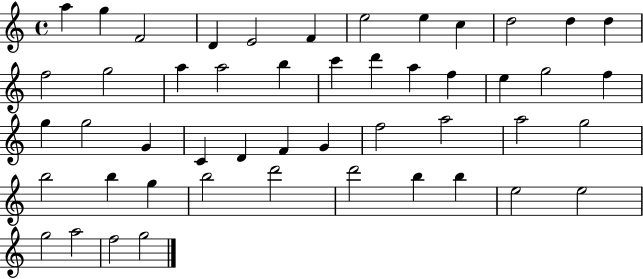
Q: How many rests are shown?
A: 0